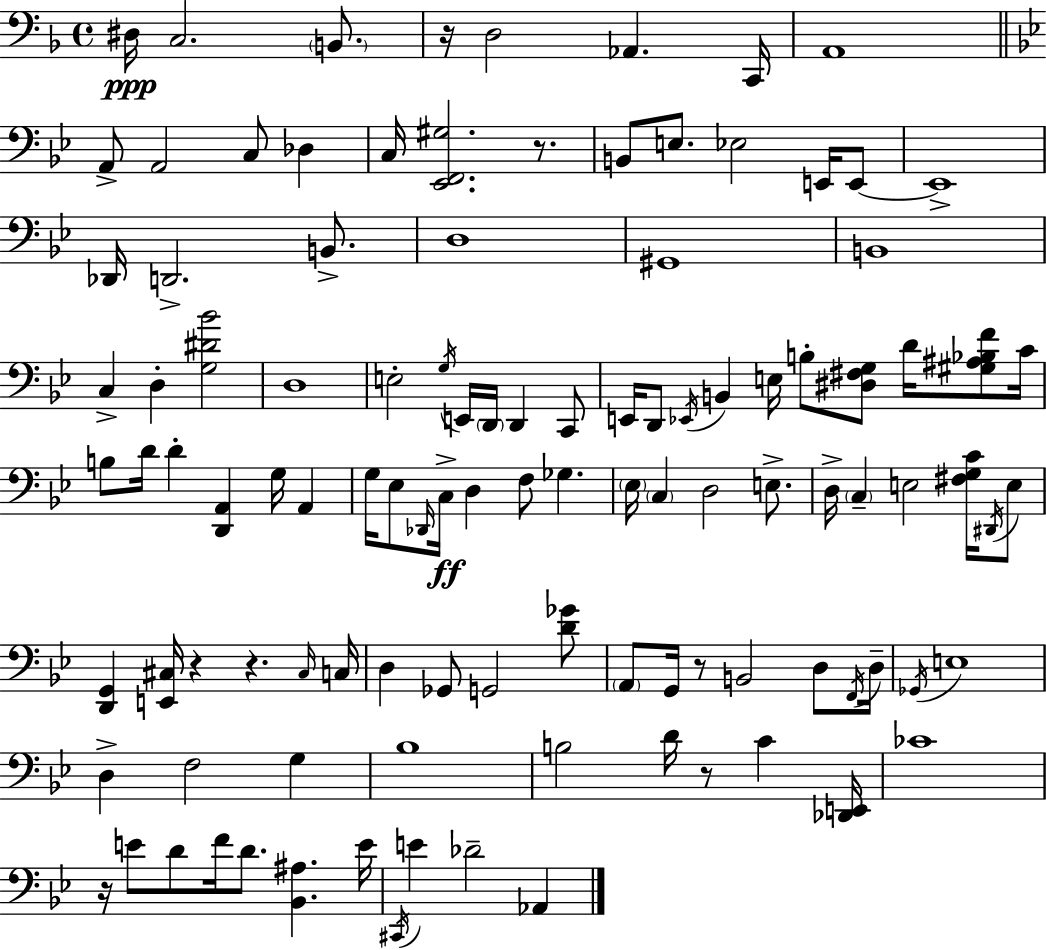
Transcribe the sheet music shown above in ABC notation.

X:1
T:
M:C
L:1/8
K:F clef=bass
!ppp!^D,/2 C,6 =B,,3/2 | z/2 D,4 _A,,3 C,,/2 | A,,8 ||
K:Bb clef=bass
!accent!A,, A,,4 C, _D,2 | C,/2 [E,,F,,^G,]6 z3/2 | =B,, =E,3/2 _E,4 =E,,/2 =E,,- | !accent!=E,,8 |
_D,,/2 !accent!=D,,6 !accent!=B,,3/2 | D,8 | ^G,,8 | =B,,8 |
!accent!C,2 .D,2 [G,^DB]4 | D,8 | .=E,4 {/G,/2} =E,,/2 D,,/2 D,,2 C,, | =E,,/2 D,, {/_E,,/2} =B,,2 =E,/2 .=B, [^D,^F,G,] =D/2 [^G,^A,_B,=F] C/2 |
=B, D/2 .D2 [D,,A,,]2 G,/2 A,,2 | G,/2 E, {_D,,/2} !ff!!accent!C,/2 =D,2 F, _G,3 | E,/2 C,2 D,4 !accent!=E,3/2 | !accent!D,/2 !tenuto!C,2 =E,4 [^F,G,C]/2 {/^D,,/2} =E, |
[D,,G,,]2 [=E,,^C,]/2 z2 z3 {^C,/2} =C,/2 | D,2 _G,, =G,,4 [D_G] | A,, G,,/2 z =B,,4 D, {/F,,/2} !tenuto!D,/2 | {/_G,,/2} =E,8 |
!accent!D,2 F,4 G,2 | B,8 | =B,4 D/2 z C2 [_D,,=E,,]/2 | _C8 |
z/2 =E D F/2 D3/2 [B,,^A,]3 =E/2 | {/^C,,/2} =E2 !tenuto!_D4 _A,,2 |]